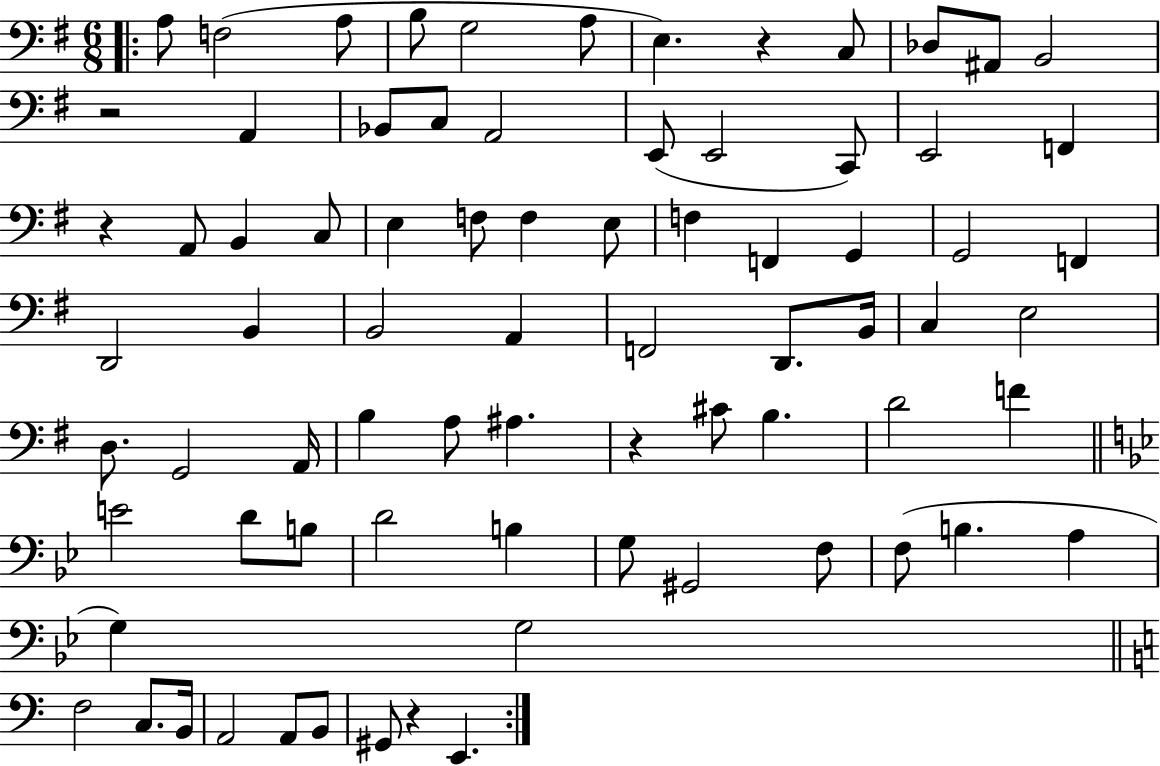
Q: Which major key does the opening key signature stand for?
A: G major